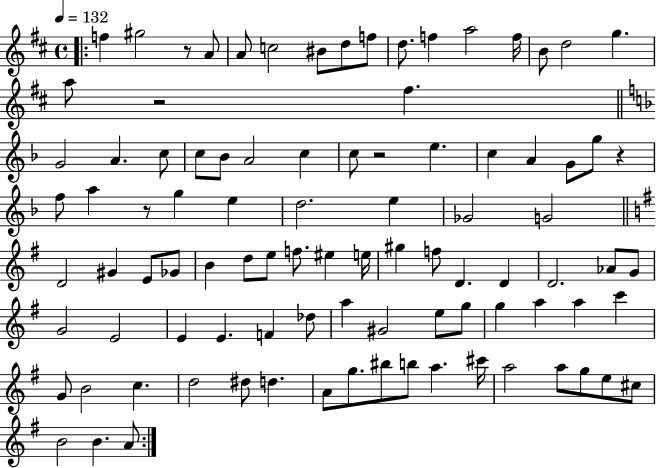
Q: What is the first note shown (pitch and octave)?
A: F5